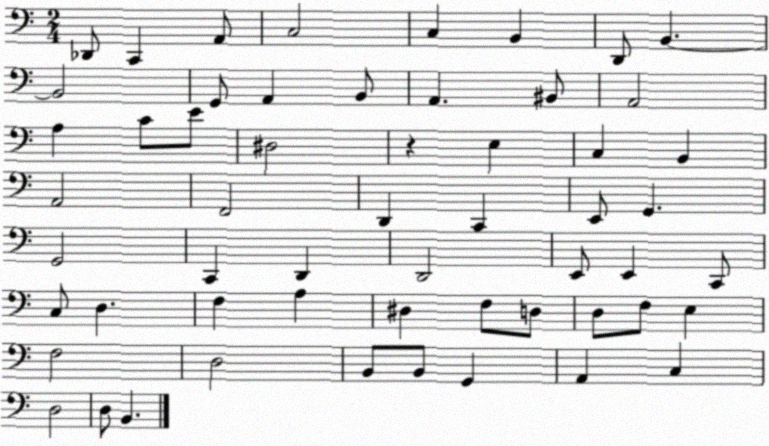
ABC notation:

X:1
T:
M:2/4
L:1/8
K:C clef=bass
_D,, C,,2 A,, | C,4 | C,2 B,,2 | D,, B,,3- |
B,,4 | G,, A,,2 B,, | A,,3 ^B,, | A,,4 |
A,2 C E | ^D,4 | z2 E,2 | C,2 B,,2 |
A,,4 | F,,4 | D,,2 C,,2 | E,, G,,3 |
G,,4 | C,,2 D,,2 | D,,4 | E,, E,,2 C,, |
C, D,3 | F,2 A,2 | ^D,2 F, =D, | D, F, E,2 |
F,4 | D,4 | B,, B,, G,,2 | A,,2 C,2 |
D,4 | D, B,,3 |]